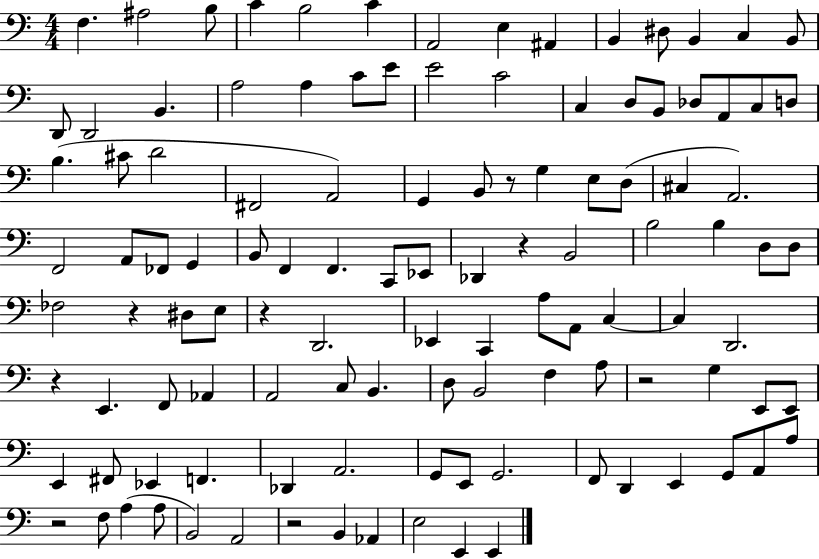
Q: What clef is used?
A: bass